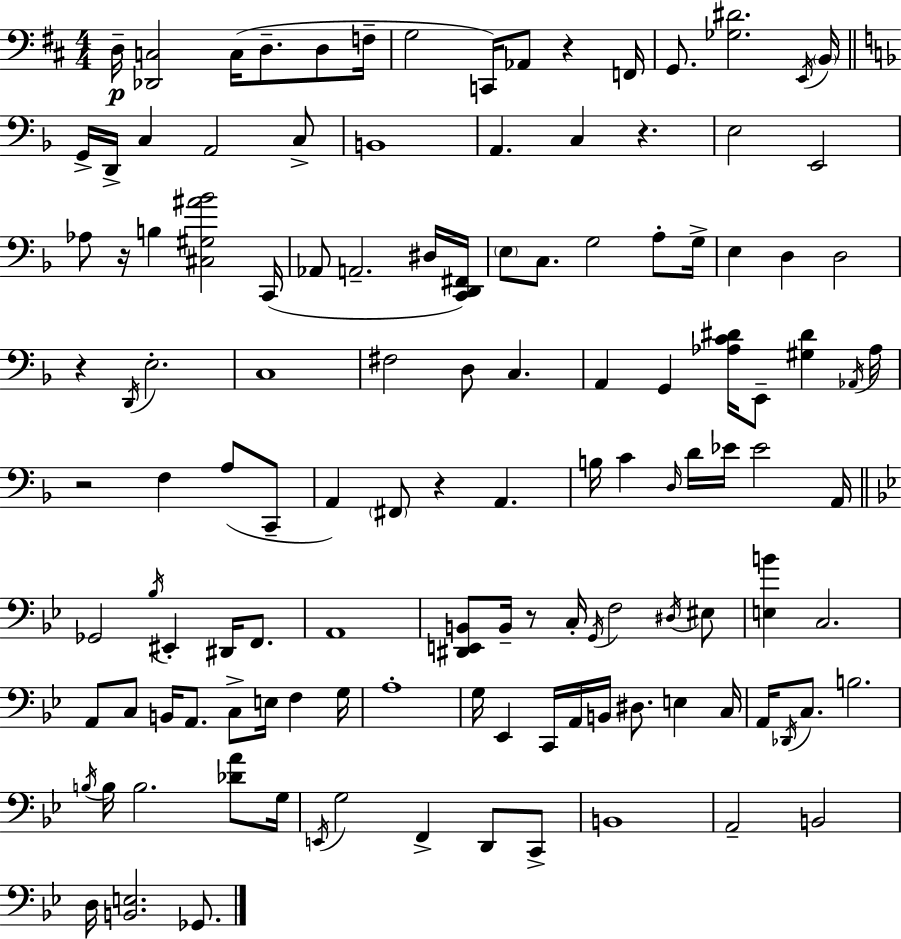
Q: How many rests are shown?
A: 7